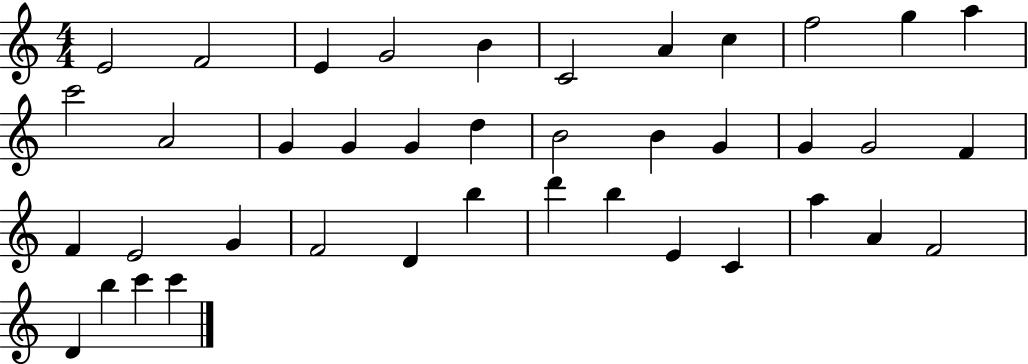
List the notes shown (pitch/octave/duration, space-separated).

E4/h F4/h E4/q G4/h B4/q C4/h A4/q C5/q F5/h G5/q A5/q C6/h A4/h G4/q G4/q G4/q D5/q B4/h B4/q G4/q G4/q G4/h F4/q F4/q E4/h G4/q F4/h D4/q B5/q D6/q B5/q E4/q C4/q A5/q A4/q F4/h D4/q B5/q C6/q C6/q